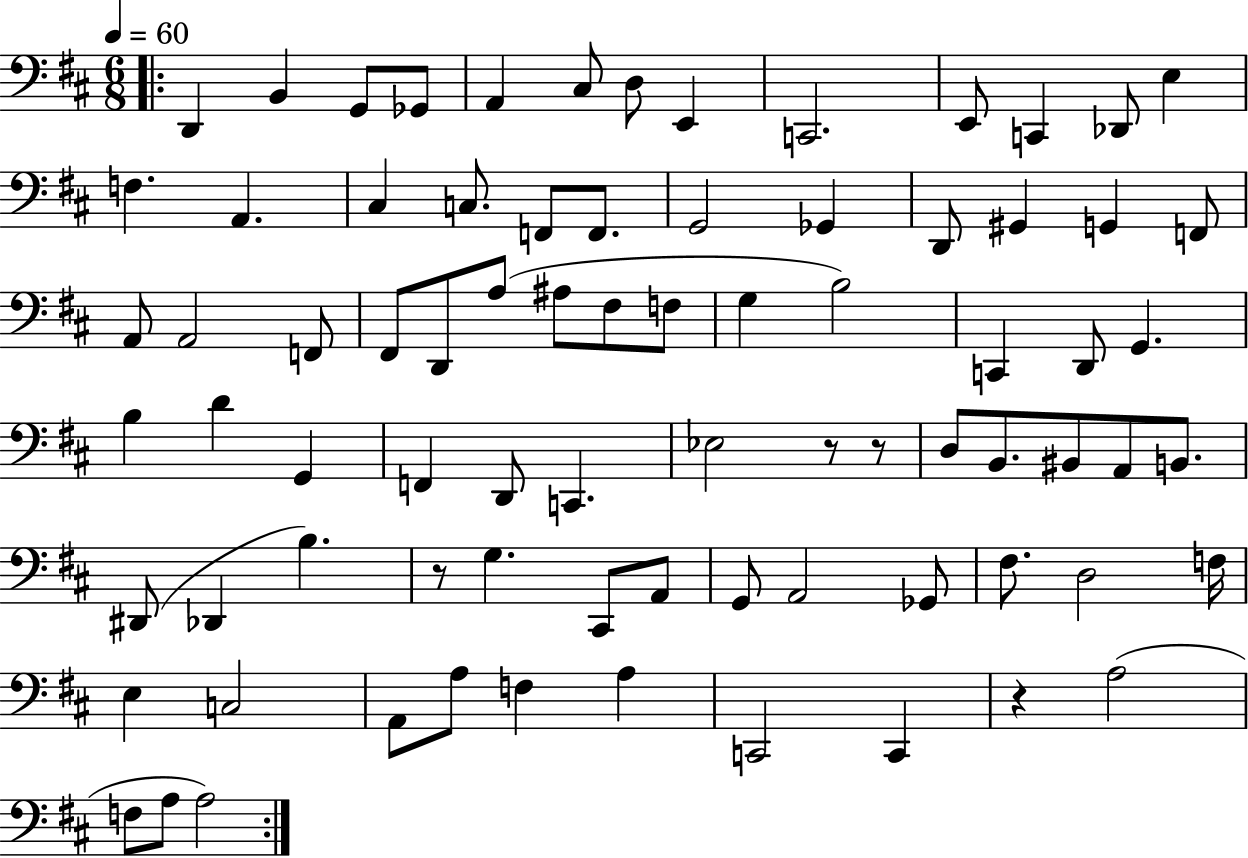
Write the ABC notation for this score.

X:1
T:
M:6/8
L:1/8
Q:1/4=60
K:D clef=bass
|: D,,2 B,,2 G,, _G,, | A,,2 C, D, E,,2 | =C,,6 | E,, =C,,2 _D,, E,2 |
=F,3 A,,3 | C,2 =C,3/2 =F,, =F,,3/2 | G,,4 _G,,2 | D,, ^G,,2 =G,,2 =F,, |
A,, A,,4 =F,, | F,, D,, (A, ^A, F, =F, | G,2 B,4) | =C,,2 D,, G,,3 |
B,2 D2 G,,2 | =F,,2 D,, =C,,3 | _E,4 z z | D, B,,3/2 ^B,, A,, =B,,3/2 |
(^D,, _D,,2 B,3) | z G,3 C,, A,, | G,, A,,4 _G,, | F,3/2 D,4 =F,/2 |
E,2 =C,4 | A,, A, =F,2 A,2 | =C,,4 =C,,2 | z2 (A,4 |
=F, A, A,4) :|